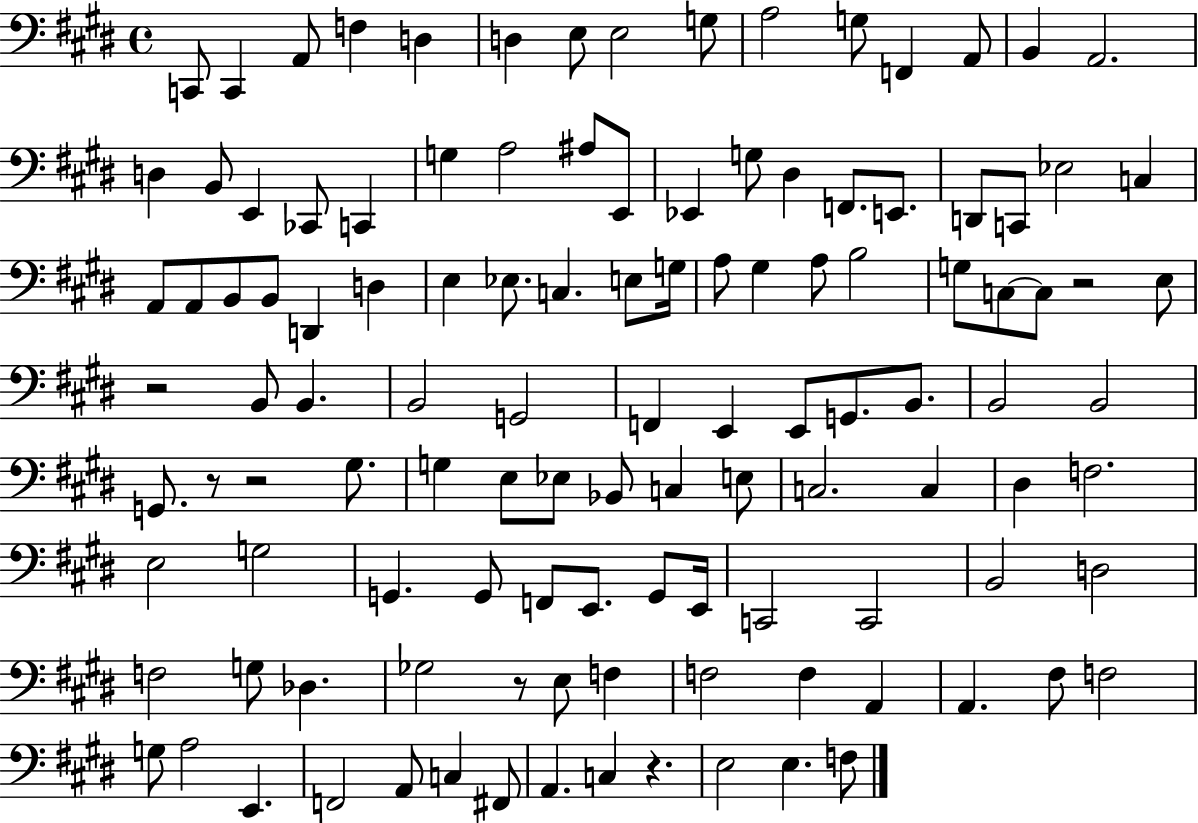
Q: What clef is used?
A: bass